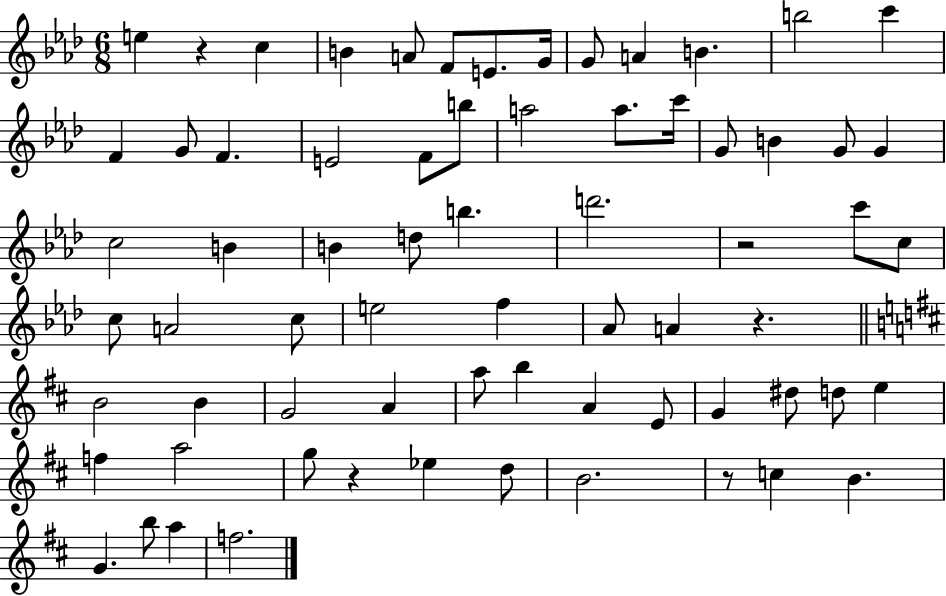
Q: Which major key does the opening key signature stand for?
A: Ab major